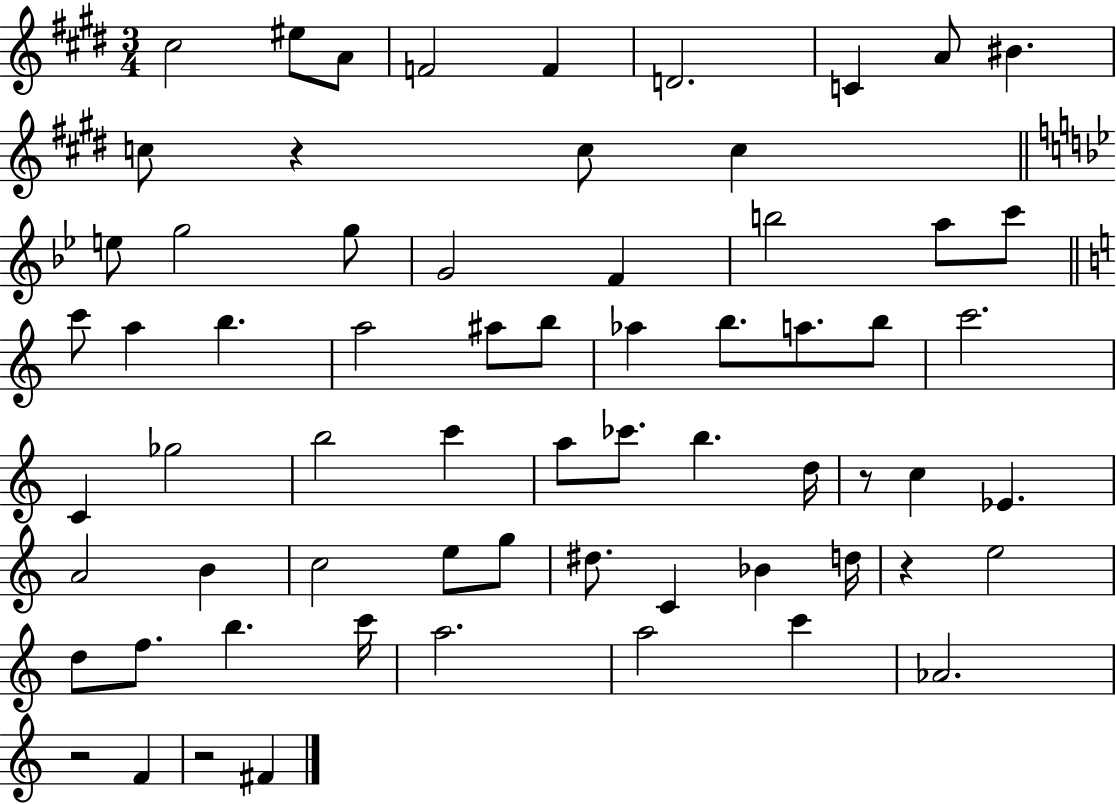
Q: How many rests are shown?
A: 5